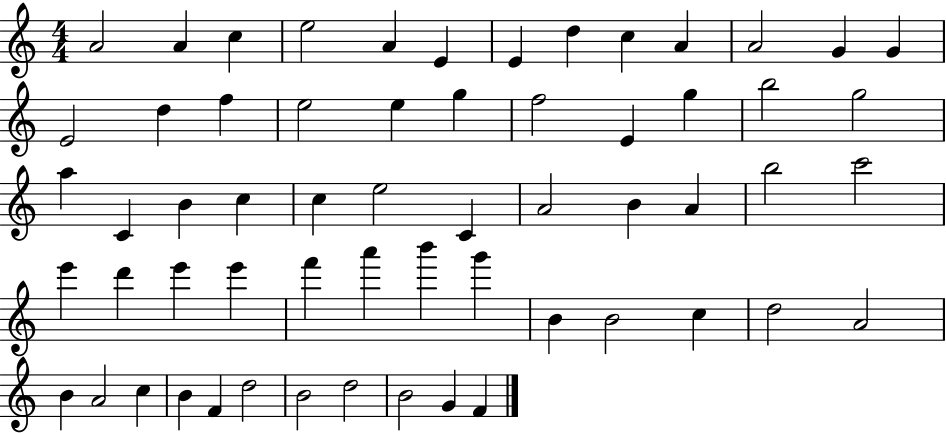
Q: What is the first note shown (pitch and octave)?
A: A4